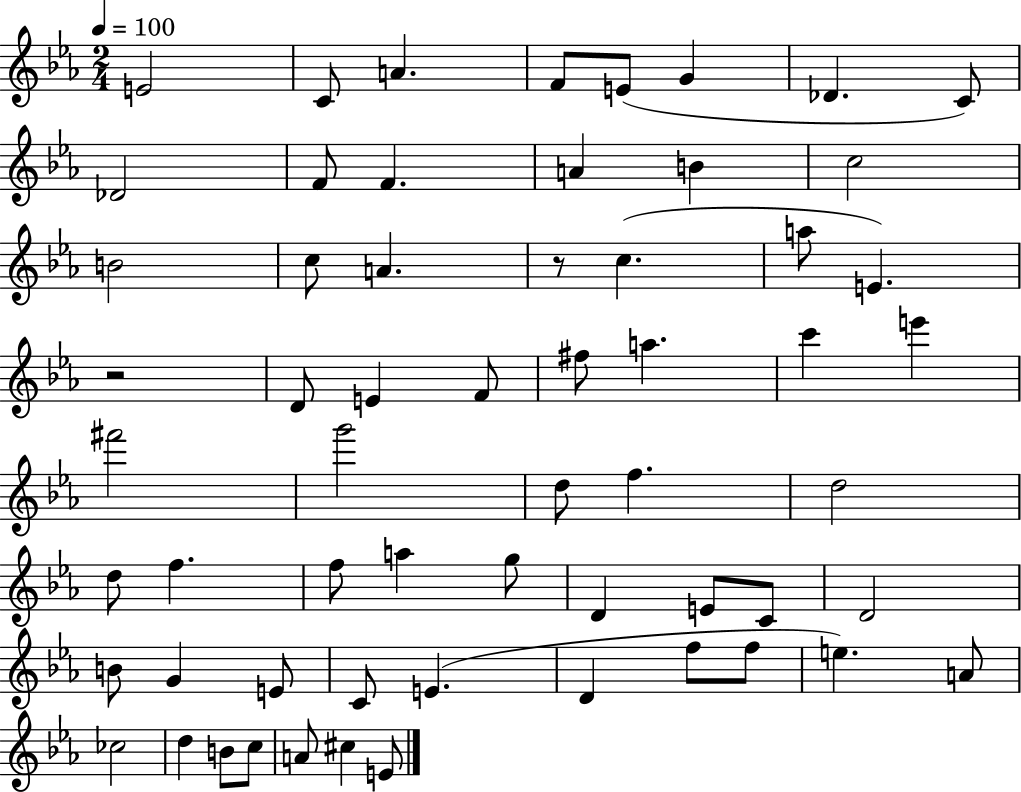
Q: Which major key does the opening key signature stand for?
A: Eb major